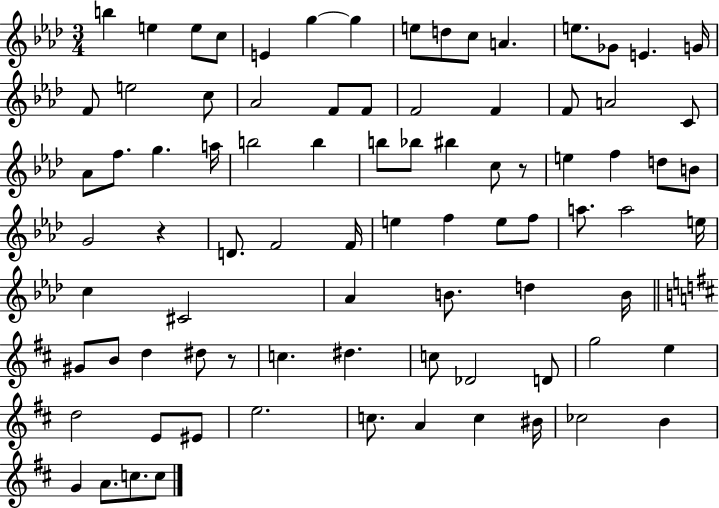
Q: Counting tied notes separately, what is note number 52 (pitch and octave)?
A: C5